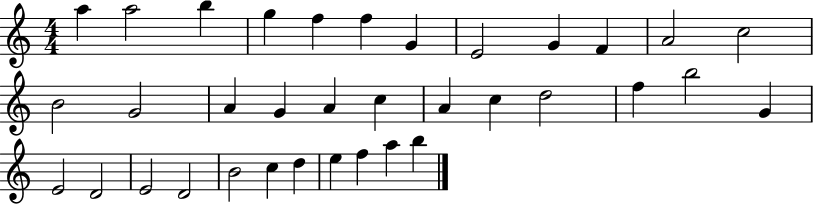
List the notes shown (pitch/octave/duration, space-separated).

A5/q A5/h B5/q G5/q F5/q F5/q G4/q E4/h G4/q F4/q A4/h C5/h B4/h G4/h A4/q G4/q A4/q C5/q A4/q C5/q D5/h F5/q B5/h G4/q E4/h D4/h E4/h D4/h B4/h C5/q D5/q E5/q F5/q A5/q B5/q